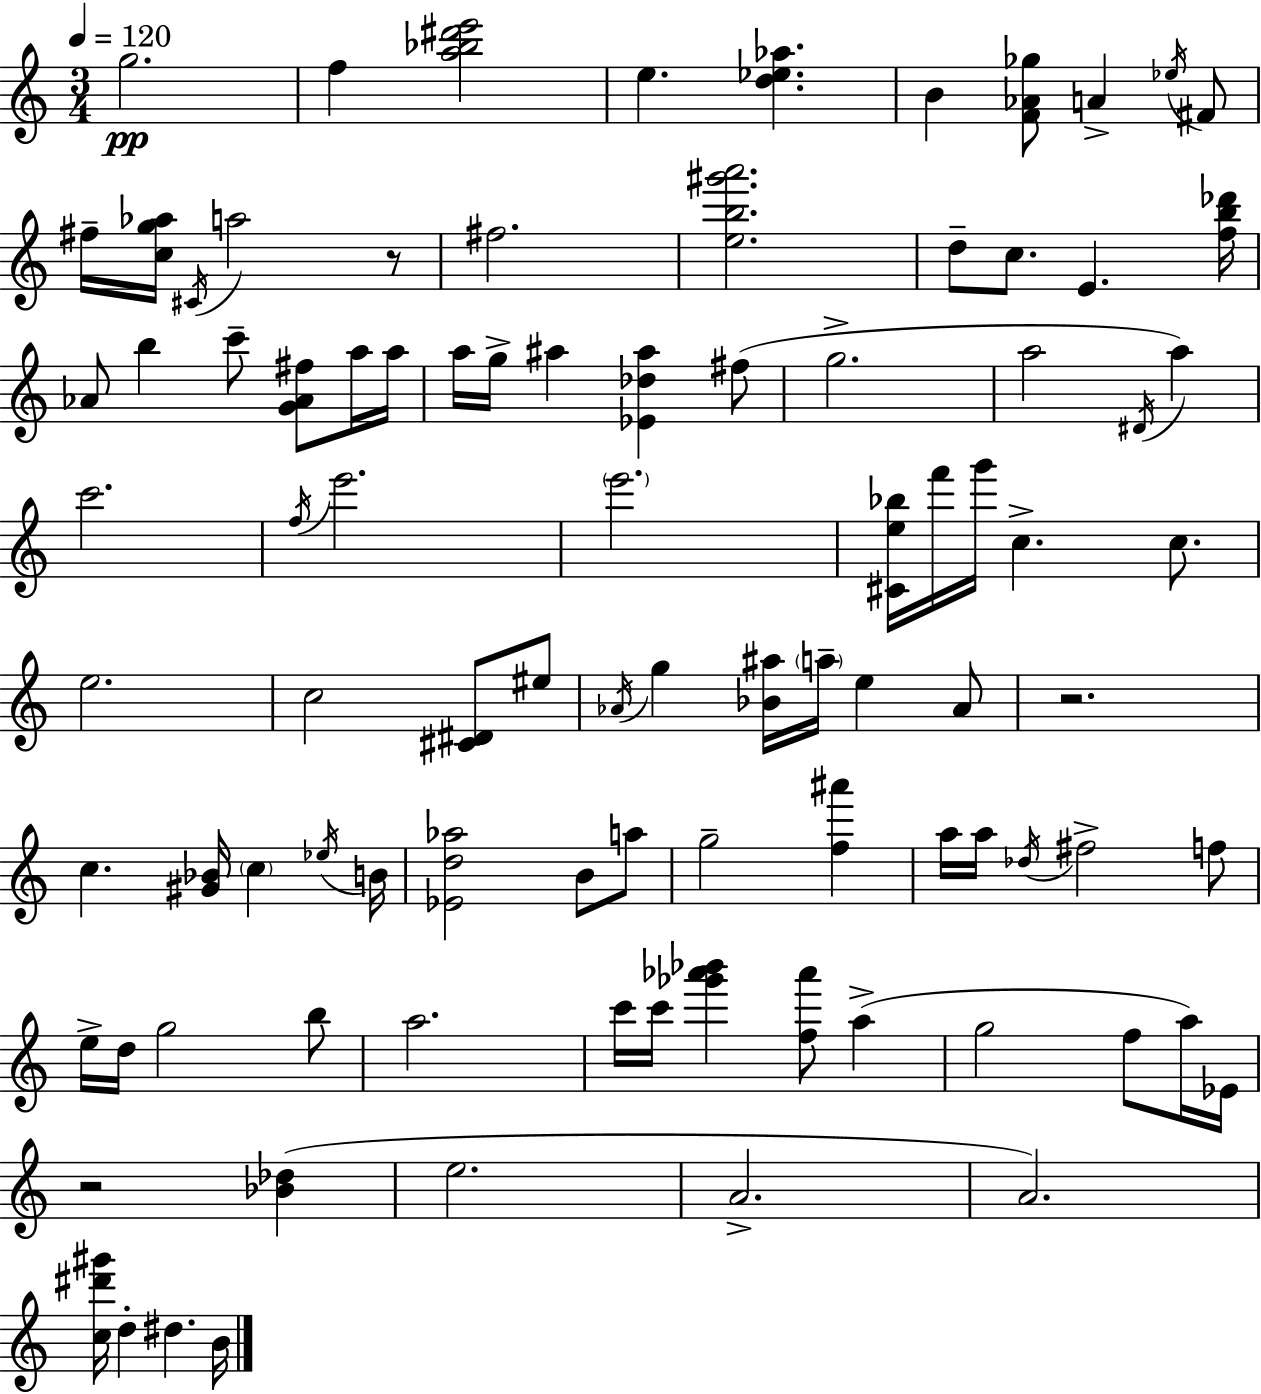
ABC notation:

X:1
T:
M:3/4
L:1/8
Q:1/4=120
K:Am
!pp!g6 | f2 [a_b^d'e']4 | e3 [d_e_a]3 | B2 [F_A_g] !accent!=A2 {/_e/2} ^F |
!tenuto!^f/2 [cg_a]/2 {/^C/2} =a4 z | ^f6 | [eb^g'a']6 | !tenuto!d c3/2 E3 [fb_d']/2 |
_A b2 !tenuto!c' [G_A^f] =a/2 =a/2 | a/2 !accent!g/2 ^a2 [_E_d^a]2 (^f | !accent!g6 | a4 {/^D/2} a2) |
c'6 | {/f/2} e'6 | e'6 | [^Ce_b]/2 f'/2 g'/2 !accent!=c3 =c3/2 |
e6 | c4 [^C^D] ^e | {/_A/2} g2 [_B^a]/2 !tenuto!=a/2 e2 _A | z6 |
c3 [^G_B]/2 c2 {/_e/2} =B/2 | [_Ed_a]4 B =a | !tenuto!g4 [f^a']2 | a/2 a/2 {/_d/2} !accent!^f4 =f |
!accent!e/2 d/2 g4 b | a6 | c'/2 c'/2 [_g'_a'_b']2 [f_a'] (!accent!=a2 | g4 f a/2) _E/2 |
z4 ([_B_d]2 | e6 | !accent!A6 | A6) |
[c^d'^g']/2 .=d2 ^d3 B/2 |]